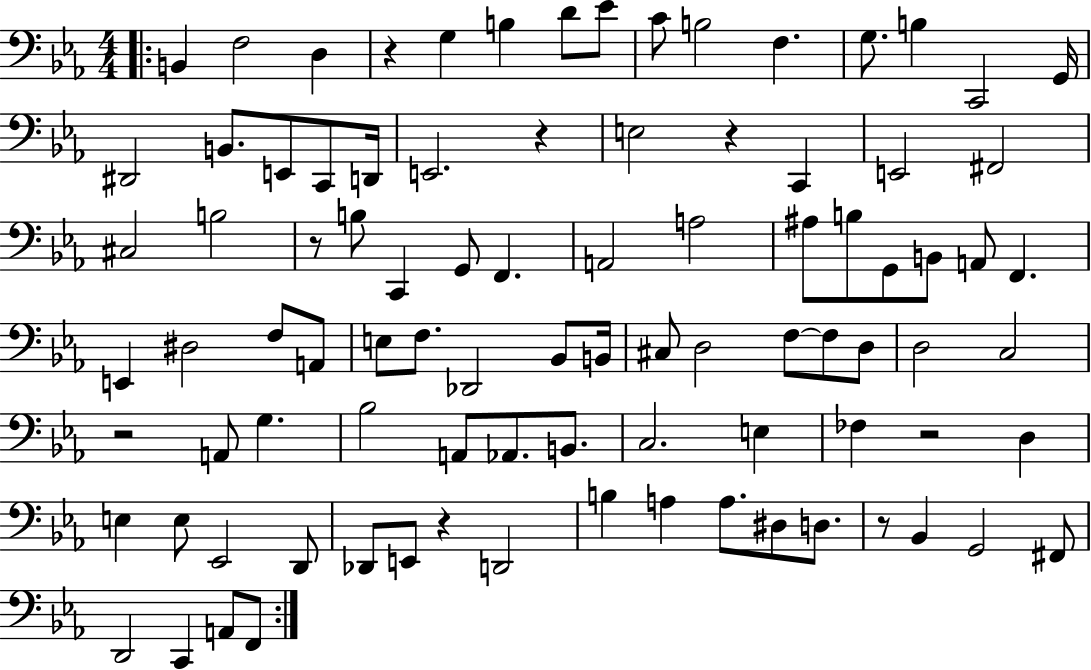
B2/q F3/h D3/q R/q G3/q B3/q D4/e Eb4/e C4/e B3/h F3/q. G3/e. B3/q C2/h G2/s D#2/h B2/e. E2/e C2/e D2/s E2/h. R/q E3/h R/q C2/q E2/h F#2/h C#3/h B3/h R/e B3/e C2/q G2/e F2/q. A2/h A3/h A#3/e B3/e G2/e B2/e A2/e F2/q. E2/q D#3/h F3/e A2/e E3/e F3/e. Db2/h Bb2/e B2/s C#3/e D3/h F3/e F3/e D3/e D3/h C3/h R/h A2/e G3/q. Bb3/h A2/e Ab2/e. B2/e. C3/h. E3/q Fb3/q R/h D3/q E3/q E3/e Eb2/h D2/e Db2/e E2/e R/q D2/h B3/q A3/q A3/e. D#3/e D3/e. R/e Bb2/q G2/h F#2/e D2/h C2/q A2/e F2/e